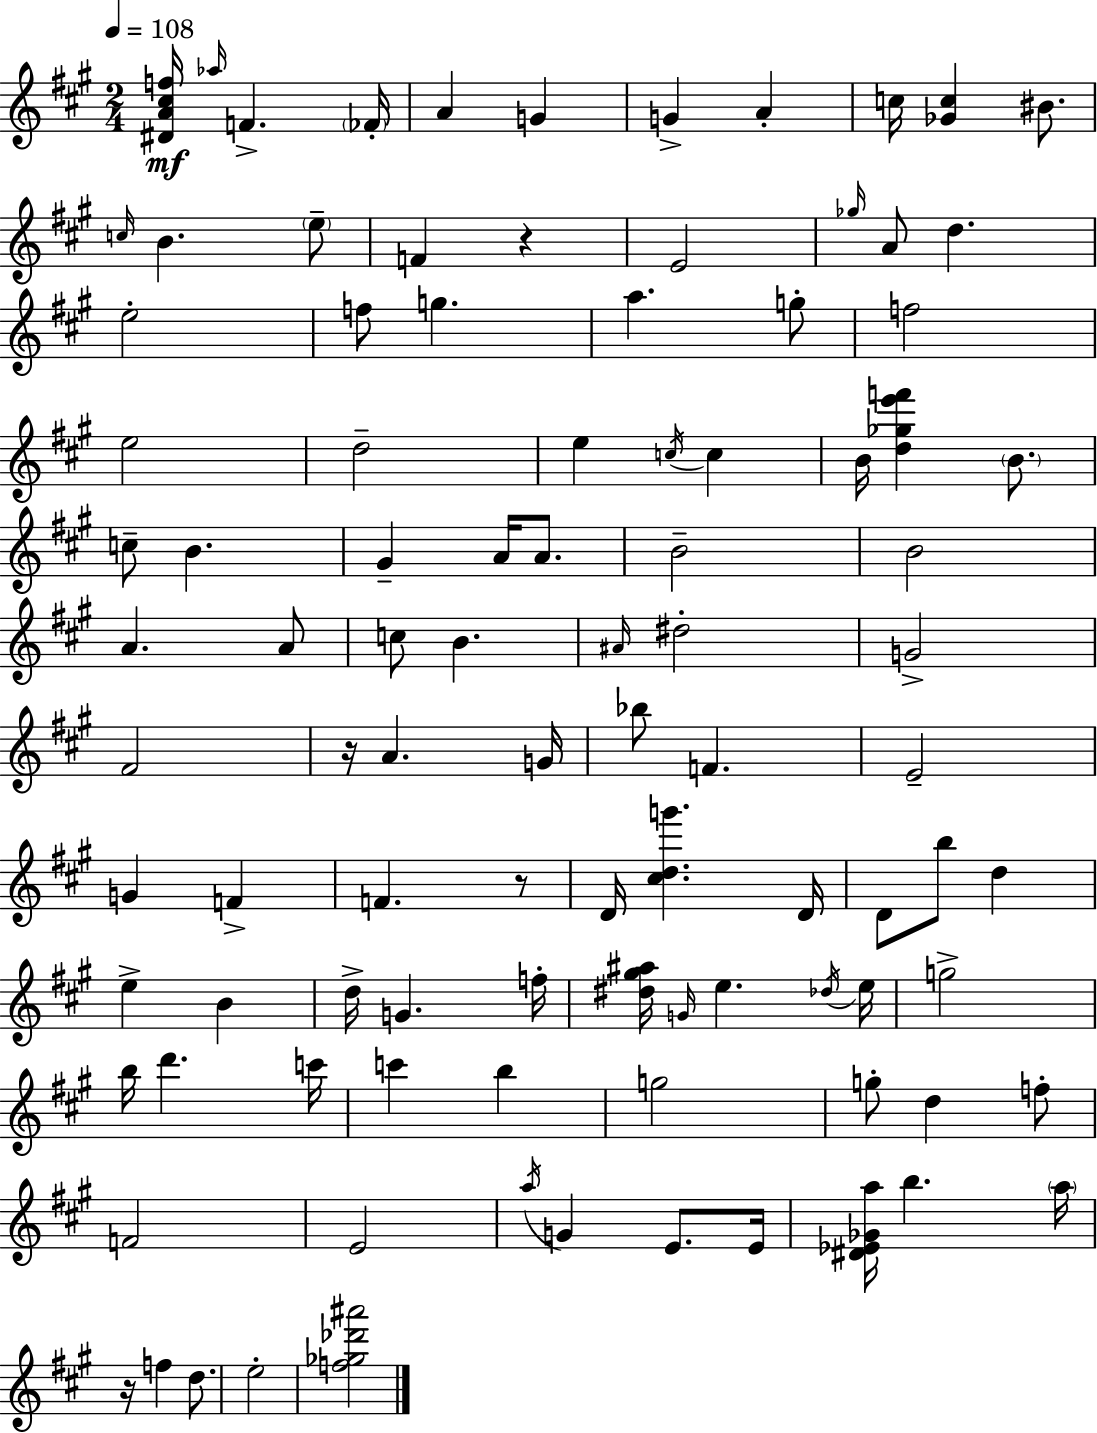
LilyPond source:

{
  \clef treble
  \numericTimeSignature
  \time 2/4
  \key a \major
  \tempo 4 = 108
  <dis' a' cis'' f''>16\mf \grace { aes''16 } f'4.-> \parenthesize fes'16-. | a'4 g'4 | g'4-> a'4-. | c''16 <ges' c''>4 bis'8. | \break \grace { c''16 } b'4. \parenthesize e''8-- | f'4 r4 | e'2 | \grace { ges''16 } a'8 d''4. | \break e''2-. | f''8 g''4. | a''4. g''8-. | f''2 | \break e''2 | d''2-- | e''4 \acciaccatura { c''16 } c''4 | b'16 <d'' ges'' e''' f'''>4 \parenthesize b'8. | \break c''8-- b'4. | gis'4-- a'16 a'8. | b'2-- | b'2 | \break a'4. a'8 | c''8 b'4. | \grace { ais'16 } dis''2-. | g'2-> | \break fis'2 | r16 a'4. g'16 | bes''8 f'4. | e'2-- | \break g'4 f'4-> | f'4. r8 | d'16 <cis'' d'' g'''>4. d'16 | d'8 b''8 d''4 | \break e''4-> b'4 | d''16-> g'4. f''16-. | <dis'' gis'' ais''>16 \grace { g'16 } e''4. \acciaccatura { des''16 } e''16 | g''2-> | \break b''16 d'''4. c'''16 | c'''4 b''4 | g''2 | g''8-. d''4 f''8-. | \break f'2 | e'2 | \acciaccatura { a''16 } g'4 e'8. e'16 | <dis' ees' ges' a''>16 b''4. \parenthesize a''16 | \break r16 f''4 d''8. | e''2-. | <f'' ges'' des''' ais'''>2 | \bar "|."
}